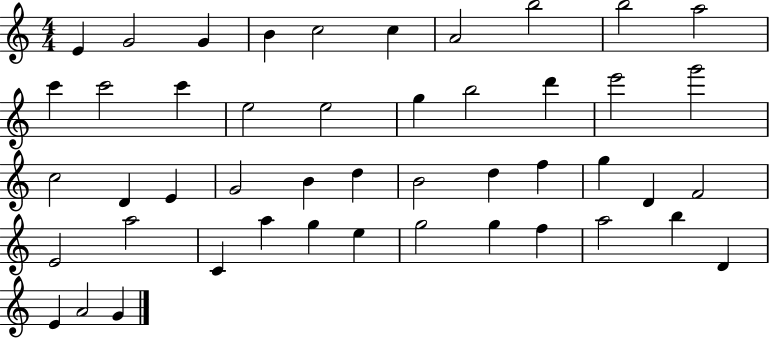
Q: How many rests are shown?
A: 0